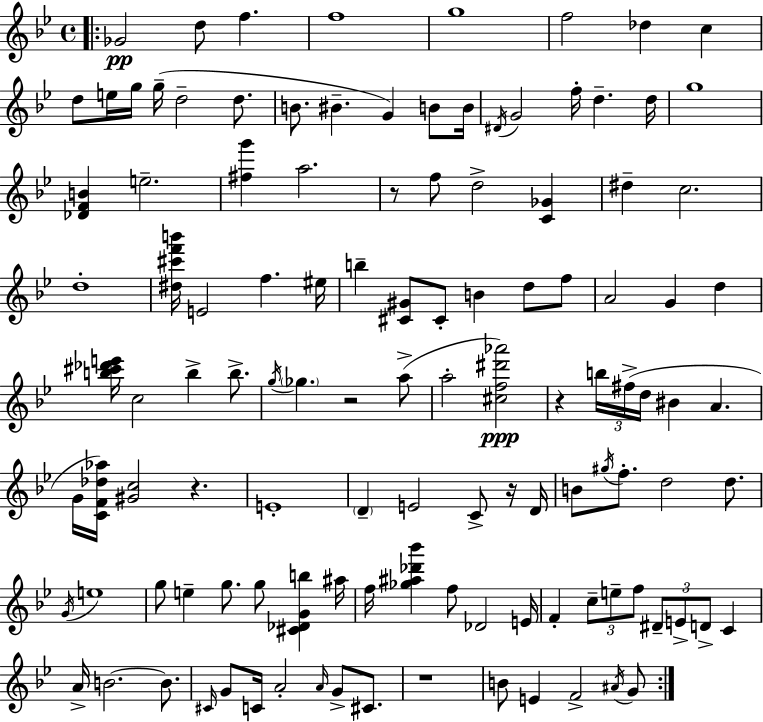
{
  \clef treble
  \time 4/4
  \defaultTimeSignature
  \key bes \major
  \repeat volta 2 { \bar ".|:" ges'2\pp d''8 f''4. | f''1 | g''1 | f''2 des''4 c''4 | \break d''8 e''16 g''16 g''16--( d''2-- d''8. | b'8. bis'4.-- g'4) b'8 b'16 | \acciaccatura { dis'16 } g'2 f''16-. d''4.-- d''16 | g''1 | \break <des' f' b'>4 e''2.-- | <fis'' g'''>4 a''2. | r8 f''8 d''2-> <c' ges'>4 | dis''4-- c''2. | \break d''1-. | <dis'' cis''' f''' b'''>16 e'2 f''4. eis''16 | b''4-- <cis' gis'>8 cis'8-. b'4 d''8 f''8 | a'2 g'4 d''4 | \break <b'' cis''' des''' e'''>16 c''2 b''4-> b''8.-> | \acciaccatura { g''16 } \parenthesize ges''4. r2 a''8->( | a''2-. <cis'' f'' dis''' aes'''>2\ppp) | r4 \tuplet 3/2 { b''16 fis''16->( d''16 } bis'4 a'4. | \break g'16 <c' f' des'' aes''>16) <gis' c''>2 r4. | e'1-. | \parenthesize d'4-- e'2 c'8-> r16 d'16 | b'8 \acciaccatura { gis''16 } f''8.-. d''2 d''8. | \break \acciaccatura { g'16 } e''1 | g''8 e''4-- g''8. g''8 <cis' des' g' b''>4 ais''16 | f''16 <ges'' ais'' des''' bes'''>4 f''8 des'2 e'16 | f'4-. \tuplet 3/2 { c''8-- e''8-- f''8 } \tuplet 3/2 { dis'8-- e'8-> d'8-> } c'4 | \break a'16-> b'2.~ b'8. | \grace { cis'16 } g'8 c'16 a'2-. \grace { a'16 } g'8-> cis'8. | r1 | b'8 e'4 f'2-> \acciaccatura { ais'16 } g'8 | \break }
}